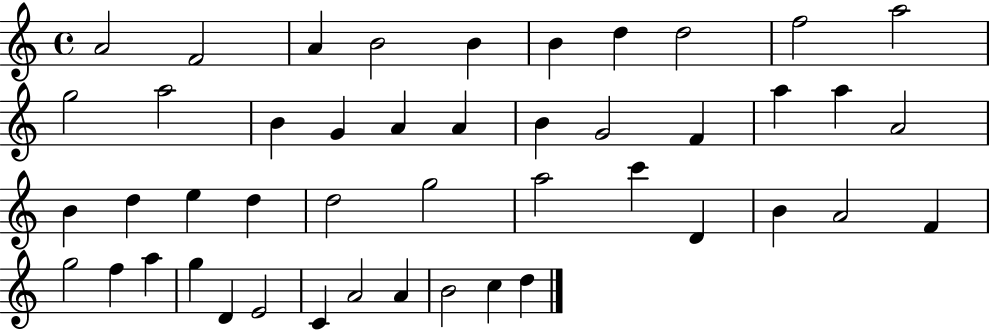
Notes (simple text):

A4/h F4/h A4/q B4/h B4/q B4/q D5/q D5/h F5/h A5/h G5/h A5/h B4/q G4/q A4/q A4/q B4/q G4/h F4/q A5/q A5/q A4/h B4/q D5/q E5/q D5/q D5/h G5/h A5/h C6/q D4/q B4/q A4/h F4/q G5/h F5/q A5/q G5/q D4/q E4/h C4/q A4/h A4/q B4/h C5/q D5/q